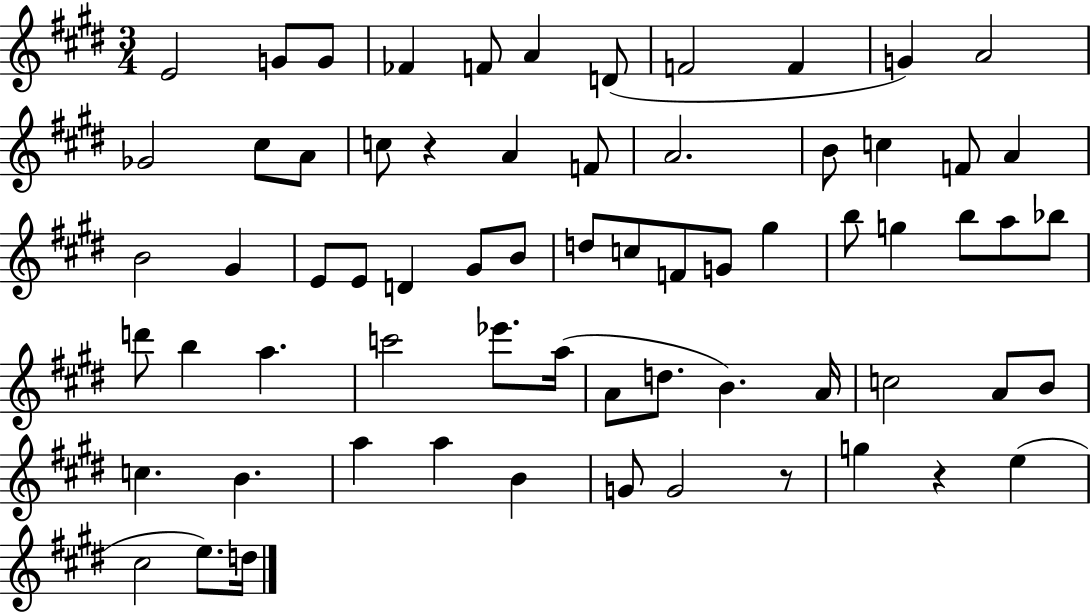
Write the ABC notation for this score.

X:1
T:
M:3/4
L:1/8
K:E
E4 =G =G | _F2 =F A2 (=D | =F4 =F2 | =G2) A4 |
_G4 c A | =c z2 A2 =F | A6 | B =c2 =F A2 |
B4 G2 | E E =D2 G B | =d =c =F =G ^g2 | b =g2 b a _b |
=d' b2 a3 | =c'4 _e'3/2 (a/2 | A =d3/2 B3) A/2 | =c4 A B |
=c3 B3 | a2 a2 B2 | =G =G4 z | =g2 z2 (e2 |
c4 e3/2) =d/2 |]